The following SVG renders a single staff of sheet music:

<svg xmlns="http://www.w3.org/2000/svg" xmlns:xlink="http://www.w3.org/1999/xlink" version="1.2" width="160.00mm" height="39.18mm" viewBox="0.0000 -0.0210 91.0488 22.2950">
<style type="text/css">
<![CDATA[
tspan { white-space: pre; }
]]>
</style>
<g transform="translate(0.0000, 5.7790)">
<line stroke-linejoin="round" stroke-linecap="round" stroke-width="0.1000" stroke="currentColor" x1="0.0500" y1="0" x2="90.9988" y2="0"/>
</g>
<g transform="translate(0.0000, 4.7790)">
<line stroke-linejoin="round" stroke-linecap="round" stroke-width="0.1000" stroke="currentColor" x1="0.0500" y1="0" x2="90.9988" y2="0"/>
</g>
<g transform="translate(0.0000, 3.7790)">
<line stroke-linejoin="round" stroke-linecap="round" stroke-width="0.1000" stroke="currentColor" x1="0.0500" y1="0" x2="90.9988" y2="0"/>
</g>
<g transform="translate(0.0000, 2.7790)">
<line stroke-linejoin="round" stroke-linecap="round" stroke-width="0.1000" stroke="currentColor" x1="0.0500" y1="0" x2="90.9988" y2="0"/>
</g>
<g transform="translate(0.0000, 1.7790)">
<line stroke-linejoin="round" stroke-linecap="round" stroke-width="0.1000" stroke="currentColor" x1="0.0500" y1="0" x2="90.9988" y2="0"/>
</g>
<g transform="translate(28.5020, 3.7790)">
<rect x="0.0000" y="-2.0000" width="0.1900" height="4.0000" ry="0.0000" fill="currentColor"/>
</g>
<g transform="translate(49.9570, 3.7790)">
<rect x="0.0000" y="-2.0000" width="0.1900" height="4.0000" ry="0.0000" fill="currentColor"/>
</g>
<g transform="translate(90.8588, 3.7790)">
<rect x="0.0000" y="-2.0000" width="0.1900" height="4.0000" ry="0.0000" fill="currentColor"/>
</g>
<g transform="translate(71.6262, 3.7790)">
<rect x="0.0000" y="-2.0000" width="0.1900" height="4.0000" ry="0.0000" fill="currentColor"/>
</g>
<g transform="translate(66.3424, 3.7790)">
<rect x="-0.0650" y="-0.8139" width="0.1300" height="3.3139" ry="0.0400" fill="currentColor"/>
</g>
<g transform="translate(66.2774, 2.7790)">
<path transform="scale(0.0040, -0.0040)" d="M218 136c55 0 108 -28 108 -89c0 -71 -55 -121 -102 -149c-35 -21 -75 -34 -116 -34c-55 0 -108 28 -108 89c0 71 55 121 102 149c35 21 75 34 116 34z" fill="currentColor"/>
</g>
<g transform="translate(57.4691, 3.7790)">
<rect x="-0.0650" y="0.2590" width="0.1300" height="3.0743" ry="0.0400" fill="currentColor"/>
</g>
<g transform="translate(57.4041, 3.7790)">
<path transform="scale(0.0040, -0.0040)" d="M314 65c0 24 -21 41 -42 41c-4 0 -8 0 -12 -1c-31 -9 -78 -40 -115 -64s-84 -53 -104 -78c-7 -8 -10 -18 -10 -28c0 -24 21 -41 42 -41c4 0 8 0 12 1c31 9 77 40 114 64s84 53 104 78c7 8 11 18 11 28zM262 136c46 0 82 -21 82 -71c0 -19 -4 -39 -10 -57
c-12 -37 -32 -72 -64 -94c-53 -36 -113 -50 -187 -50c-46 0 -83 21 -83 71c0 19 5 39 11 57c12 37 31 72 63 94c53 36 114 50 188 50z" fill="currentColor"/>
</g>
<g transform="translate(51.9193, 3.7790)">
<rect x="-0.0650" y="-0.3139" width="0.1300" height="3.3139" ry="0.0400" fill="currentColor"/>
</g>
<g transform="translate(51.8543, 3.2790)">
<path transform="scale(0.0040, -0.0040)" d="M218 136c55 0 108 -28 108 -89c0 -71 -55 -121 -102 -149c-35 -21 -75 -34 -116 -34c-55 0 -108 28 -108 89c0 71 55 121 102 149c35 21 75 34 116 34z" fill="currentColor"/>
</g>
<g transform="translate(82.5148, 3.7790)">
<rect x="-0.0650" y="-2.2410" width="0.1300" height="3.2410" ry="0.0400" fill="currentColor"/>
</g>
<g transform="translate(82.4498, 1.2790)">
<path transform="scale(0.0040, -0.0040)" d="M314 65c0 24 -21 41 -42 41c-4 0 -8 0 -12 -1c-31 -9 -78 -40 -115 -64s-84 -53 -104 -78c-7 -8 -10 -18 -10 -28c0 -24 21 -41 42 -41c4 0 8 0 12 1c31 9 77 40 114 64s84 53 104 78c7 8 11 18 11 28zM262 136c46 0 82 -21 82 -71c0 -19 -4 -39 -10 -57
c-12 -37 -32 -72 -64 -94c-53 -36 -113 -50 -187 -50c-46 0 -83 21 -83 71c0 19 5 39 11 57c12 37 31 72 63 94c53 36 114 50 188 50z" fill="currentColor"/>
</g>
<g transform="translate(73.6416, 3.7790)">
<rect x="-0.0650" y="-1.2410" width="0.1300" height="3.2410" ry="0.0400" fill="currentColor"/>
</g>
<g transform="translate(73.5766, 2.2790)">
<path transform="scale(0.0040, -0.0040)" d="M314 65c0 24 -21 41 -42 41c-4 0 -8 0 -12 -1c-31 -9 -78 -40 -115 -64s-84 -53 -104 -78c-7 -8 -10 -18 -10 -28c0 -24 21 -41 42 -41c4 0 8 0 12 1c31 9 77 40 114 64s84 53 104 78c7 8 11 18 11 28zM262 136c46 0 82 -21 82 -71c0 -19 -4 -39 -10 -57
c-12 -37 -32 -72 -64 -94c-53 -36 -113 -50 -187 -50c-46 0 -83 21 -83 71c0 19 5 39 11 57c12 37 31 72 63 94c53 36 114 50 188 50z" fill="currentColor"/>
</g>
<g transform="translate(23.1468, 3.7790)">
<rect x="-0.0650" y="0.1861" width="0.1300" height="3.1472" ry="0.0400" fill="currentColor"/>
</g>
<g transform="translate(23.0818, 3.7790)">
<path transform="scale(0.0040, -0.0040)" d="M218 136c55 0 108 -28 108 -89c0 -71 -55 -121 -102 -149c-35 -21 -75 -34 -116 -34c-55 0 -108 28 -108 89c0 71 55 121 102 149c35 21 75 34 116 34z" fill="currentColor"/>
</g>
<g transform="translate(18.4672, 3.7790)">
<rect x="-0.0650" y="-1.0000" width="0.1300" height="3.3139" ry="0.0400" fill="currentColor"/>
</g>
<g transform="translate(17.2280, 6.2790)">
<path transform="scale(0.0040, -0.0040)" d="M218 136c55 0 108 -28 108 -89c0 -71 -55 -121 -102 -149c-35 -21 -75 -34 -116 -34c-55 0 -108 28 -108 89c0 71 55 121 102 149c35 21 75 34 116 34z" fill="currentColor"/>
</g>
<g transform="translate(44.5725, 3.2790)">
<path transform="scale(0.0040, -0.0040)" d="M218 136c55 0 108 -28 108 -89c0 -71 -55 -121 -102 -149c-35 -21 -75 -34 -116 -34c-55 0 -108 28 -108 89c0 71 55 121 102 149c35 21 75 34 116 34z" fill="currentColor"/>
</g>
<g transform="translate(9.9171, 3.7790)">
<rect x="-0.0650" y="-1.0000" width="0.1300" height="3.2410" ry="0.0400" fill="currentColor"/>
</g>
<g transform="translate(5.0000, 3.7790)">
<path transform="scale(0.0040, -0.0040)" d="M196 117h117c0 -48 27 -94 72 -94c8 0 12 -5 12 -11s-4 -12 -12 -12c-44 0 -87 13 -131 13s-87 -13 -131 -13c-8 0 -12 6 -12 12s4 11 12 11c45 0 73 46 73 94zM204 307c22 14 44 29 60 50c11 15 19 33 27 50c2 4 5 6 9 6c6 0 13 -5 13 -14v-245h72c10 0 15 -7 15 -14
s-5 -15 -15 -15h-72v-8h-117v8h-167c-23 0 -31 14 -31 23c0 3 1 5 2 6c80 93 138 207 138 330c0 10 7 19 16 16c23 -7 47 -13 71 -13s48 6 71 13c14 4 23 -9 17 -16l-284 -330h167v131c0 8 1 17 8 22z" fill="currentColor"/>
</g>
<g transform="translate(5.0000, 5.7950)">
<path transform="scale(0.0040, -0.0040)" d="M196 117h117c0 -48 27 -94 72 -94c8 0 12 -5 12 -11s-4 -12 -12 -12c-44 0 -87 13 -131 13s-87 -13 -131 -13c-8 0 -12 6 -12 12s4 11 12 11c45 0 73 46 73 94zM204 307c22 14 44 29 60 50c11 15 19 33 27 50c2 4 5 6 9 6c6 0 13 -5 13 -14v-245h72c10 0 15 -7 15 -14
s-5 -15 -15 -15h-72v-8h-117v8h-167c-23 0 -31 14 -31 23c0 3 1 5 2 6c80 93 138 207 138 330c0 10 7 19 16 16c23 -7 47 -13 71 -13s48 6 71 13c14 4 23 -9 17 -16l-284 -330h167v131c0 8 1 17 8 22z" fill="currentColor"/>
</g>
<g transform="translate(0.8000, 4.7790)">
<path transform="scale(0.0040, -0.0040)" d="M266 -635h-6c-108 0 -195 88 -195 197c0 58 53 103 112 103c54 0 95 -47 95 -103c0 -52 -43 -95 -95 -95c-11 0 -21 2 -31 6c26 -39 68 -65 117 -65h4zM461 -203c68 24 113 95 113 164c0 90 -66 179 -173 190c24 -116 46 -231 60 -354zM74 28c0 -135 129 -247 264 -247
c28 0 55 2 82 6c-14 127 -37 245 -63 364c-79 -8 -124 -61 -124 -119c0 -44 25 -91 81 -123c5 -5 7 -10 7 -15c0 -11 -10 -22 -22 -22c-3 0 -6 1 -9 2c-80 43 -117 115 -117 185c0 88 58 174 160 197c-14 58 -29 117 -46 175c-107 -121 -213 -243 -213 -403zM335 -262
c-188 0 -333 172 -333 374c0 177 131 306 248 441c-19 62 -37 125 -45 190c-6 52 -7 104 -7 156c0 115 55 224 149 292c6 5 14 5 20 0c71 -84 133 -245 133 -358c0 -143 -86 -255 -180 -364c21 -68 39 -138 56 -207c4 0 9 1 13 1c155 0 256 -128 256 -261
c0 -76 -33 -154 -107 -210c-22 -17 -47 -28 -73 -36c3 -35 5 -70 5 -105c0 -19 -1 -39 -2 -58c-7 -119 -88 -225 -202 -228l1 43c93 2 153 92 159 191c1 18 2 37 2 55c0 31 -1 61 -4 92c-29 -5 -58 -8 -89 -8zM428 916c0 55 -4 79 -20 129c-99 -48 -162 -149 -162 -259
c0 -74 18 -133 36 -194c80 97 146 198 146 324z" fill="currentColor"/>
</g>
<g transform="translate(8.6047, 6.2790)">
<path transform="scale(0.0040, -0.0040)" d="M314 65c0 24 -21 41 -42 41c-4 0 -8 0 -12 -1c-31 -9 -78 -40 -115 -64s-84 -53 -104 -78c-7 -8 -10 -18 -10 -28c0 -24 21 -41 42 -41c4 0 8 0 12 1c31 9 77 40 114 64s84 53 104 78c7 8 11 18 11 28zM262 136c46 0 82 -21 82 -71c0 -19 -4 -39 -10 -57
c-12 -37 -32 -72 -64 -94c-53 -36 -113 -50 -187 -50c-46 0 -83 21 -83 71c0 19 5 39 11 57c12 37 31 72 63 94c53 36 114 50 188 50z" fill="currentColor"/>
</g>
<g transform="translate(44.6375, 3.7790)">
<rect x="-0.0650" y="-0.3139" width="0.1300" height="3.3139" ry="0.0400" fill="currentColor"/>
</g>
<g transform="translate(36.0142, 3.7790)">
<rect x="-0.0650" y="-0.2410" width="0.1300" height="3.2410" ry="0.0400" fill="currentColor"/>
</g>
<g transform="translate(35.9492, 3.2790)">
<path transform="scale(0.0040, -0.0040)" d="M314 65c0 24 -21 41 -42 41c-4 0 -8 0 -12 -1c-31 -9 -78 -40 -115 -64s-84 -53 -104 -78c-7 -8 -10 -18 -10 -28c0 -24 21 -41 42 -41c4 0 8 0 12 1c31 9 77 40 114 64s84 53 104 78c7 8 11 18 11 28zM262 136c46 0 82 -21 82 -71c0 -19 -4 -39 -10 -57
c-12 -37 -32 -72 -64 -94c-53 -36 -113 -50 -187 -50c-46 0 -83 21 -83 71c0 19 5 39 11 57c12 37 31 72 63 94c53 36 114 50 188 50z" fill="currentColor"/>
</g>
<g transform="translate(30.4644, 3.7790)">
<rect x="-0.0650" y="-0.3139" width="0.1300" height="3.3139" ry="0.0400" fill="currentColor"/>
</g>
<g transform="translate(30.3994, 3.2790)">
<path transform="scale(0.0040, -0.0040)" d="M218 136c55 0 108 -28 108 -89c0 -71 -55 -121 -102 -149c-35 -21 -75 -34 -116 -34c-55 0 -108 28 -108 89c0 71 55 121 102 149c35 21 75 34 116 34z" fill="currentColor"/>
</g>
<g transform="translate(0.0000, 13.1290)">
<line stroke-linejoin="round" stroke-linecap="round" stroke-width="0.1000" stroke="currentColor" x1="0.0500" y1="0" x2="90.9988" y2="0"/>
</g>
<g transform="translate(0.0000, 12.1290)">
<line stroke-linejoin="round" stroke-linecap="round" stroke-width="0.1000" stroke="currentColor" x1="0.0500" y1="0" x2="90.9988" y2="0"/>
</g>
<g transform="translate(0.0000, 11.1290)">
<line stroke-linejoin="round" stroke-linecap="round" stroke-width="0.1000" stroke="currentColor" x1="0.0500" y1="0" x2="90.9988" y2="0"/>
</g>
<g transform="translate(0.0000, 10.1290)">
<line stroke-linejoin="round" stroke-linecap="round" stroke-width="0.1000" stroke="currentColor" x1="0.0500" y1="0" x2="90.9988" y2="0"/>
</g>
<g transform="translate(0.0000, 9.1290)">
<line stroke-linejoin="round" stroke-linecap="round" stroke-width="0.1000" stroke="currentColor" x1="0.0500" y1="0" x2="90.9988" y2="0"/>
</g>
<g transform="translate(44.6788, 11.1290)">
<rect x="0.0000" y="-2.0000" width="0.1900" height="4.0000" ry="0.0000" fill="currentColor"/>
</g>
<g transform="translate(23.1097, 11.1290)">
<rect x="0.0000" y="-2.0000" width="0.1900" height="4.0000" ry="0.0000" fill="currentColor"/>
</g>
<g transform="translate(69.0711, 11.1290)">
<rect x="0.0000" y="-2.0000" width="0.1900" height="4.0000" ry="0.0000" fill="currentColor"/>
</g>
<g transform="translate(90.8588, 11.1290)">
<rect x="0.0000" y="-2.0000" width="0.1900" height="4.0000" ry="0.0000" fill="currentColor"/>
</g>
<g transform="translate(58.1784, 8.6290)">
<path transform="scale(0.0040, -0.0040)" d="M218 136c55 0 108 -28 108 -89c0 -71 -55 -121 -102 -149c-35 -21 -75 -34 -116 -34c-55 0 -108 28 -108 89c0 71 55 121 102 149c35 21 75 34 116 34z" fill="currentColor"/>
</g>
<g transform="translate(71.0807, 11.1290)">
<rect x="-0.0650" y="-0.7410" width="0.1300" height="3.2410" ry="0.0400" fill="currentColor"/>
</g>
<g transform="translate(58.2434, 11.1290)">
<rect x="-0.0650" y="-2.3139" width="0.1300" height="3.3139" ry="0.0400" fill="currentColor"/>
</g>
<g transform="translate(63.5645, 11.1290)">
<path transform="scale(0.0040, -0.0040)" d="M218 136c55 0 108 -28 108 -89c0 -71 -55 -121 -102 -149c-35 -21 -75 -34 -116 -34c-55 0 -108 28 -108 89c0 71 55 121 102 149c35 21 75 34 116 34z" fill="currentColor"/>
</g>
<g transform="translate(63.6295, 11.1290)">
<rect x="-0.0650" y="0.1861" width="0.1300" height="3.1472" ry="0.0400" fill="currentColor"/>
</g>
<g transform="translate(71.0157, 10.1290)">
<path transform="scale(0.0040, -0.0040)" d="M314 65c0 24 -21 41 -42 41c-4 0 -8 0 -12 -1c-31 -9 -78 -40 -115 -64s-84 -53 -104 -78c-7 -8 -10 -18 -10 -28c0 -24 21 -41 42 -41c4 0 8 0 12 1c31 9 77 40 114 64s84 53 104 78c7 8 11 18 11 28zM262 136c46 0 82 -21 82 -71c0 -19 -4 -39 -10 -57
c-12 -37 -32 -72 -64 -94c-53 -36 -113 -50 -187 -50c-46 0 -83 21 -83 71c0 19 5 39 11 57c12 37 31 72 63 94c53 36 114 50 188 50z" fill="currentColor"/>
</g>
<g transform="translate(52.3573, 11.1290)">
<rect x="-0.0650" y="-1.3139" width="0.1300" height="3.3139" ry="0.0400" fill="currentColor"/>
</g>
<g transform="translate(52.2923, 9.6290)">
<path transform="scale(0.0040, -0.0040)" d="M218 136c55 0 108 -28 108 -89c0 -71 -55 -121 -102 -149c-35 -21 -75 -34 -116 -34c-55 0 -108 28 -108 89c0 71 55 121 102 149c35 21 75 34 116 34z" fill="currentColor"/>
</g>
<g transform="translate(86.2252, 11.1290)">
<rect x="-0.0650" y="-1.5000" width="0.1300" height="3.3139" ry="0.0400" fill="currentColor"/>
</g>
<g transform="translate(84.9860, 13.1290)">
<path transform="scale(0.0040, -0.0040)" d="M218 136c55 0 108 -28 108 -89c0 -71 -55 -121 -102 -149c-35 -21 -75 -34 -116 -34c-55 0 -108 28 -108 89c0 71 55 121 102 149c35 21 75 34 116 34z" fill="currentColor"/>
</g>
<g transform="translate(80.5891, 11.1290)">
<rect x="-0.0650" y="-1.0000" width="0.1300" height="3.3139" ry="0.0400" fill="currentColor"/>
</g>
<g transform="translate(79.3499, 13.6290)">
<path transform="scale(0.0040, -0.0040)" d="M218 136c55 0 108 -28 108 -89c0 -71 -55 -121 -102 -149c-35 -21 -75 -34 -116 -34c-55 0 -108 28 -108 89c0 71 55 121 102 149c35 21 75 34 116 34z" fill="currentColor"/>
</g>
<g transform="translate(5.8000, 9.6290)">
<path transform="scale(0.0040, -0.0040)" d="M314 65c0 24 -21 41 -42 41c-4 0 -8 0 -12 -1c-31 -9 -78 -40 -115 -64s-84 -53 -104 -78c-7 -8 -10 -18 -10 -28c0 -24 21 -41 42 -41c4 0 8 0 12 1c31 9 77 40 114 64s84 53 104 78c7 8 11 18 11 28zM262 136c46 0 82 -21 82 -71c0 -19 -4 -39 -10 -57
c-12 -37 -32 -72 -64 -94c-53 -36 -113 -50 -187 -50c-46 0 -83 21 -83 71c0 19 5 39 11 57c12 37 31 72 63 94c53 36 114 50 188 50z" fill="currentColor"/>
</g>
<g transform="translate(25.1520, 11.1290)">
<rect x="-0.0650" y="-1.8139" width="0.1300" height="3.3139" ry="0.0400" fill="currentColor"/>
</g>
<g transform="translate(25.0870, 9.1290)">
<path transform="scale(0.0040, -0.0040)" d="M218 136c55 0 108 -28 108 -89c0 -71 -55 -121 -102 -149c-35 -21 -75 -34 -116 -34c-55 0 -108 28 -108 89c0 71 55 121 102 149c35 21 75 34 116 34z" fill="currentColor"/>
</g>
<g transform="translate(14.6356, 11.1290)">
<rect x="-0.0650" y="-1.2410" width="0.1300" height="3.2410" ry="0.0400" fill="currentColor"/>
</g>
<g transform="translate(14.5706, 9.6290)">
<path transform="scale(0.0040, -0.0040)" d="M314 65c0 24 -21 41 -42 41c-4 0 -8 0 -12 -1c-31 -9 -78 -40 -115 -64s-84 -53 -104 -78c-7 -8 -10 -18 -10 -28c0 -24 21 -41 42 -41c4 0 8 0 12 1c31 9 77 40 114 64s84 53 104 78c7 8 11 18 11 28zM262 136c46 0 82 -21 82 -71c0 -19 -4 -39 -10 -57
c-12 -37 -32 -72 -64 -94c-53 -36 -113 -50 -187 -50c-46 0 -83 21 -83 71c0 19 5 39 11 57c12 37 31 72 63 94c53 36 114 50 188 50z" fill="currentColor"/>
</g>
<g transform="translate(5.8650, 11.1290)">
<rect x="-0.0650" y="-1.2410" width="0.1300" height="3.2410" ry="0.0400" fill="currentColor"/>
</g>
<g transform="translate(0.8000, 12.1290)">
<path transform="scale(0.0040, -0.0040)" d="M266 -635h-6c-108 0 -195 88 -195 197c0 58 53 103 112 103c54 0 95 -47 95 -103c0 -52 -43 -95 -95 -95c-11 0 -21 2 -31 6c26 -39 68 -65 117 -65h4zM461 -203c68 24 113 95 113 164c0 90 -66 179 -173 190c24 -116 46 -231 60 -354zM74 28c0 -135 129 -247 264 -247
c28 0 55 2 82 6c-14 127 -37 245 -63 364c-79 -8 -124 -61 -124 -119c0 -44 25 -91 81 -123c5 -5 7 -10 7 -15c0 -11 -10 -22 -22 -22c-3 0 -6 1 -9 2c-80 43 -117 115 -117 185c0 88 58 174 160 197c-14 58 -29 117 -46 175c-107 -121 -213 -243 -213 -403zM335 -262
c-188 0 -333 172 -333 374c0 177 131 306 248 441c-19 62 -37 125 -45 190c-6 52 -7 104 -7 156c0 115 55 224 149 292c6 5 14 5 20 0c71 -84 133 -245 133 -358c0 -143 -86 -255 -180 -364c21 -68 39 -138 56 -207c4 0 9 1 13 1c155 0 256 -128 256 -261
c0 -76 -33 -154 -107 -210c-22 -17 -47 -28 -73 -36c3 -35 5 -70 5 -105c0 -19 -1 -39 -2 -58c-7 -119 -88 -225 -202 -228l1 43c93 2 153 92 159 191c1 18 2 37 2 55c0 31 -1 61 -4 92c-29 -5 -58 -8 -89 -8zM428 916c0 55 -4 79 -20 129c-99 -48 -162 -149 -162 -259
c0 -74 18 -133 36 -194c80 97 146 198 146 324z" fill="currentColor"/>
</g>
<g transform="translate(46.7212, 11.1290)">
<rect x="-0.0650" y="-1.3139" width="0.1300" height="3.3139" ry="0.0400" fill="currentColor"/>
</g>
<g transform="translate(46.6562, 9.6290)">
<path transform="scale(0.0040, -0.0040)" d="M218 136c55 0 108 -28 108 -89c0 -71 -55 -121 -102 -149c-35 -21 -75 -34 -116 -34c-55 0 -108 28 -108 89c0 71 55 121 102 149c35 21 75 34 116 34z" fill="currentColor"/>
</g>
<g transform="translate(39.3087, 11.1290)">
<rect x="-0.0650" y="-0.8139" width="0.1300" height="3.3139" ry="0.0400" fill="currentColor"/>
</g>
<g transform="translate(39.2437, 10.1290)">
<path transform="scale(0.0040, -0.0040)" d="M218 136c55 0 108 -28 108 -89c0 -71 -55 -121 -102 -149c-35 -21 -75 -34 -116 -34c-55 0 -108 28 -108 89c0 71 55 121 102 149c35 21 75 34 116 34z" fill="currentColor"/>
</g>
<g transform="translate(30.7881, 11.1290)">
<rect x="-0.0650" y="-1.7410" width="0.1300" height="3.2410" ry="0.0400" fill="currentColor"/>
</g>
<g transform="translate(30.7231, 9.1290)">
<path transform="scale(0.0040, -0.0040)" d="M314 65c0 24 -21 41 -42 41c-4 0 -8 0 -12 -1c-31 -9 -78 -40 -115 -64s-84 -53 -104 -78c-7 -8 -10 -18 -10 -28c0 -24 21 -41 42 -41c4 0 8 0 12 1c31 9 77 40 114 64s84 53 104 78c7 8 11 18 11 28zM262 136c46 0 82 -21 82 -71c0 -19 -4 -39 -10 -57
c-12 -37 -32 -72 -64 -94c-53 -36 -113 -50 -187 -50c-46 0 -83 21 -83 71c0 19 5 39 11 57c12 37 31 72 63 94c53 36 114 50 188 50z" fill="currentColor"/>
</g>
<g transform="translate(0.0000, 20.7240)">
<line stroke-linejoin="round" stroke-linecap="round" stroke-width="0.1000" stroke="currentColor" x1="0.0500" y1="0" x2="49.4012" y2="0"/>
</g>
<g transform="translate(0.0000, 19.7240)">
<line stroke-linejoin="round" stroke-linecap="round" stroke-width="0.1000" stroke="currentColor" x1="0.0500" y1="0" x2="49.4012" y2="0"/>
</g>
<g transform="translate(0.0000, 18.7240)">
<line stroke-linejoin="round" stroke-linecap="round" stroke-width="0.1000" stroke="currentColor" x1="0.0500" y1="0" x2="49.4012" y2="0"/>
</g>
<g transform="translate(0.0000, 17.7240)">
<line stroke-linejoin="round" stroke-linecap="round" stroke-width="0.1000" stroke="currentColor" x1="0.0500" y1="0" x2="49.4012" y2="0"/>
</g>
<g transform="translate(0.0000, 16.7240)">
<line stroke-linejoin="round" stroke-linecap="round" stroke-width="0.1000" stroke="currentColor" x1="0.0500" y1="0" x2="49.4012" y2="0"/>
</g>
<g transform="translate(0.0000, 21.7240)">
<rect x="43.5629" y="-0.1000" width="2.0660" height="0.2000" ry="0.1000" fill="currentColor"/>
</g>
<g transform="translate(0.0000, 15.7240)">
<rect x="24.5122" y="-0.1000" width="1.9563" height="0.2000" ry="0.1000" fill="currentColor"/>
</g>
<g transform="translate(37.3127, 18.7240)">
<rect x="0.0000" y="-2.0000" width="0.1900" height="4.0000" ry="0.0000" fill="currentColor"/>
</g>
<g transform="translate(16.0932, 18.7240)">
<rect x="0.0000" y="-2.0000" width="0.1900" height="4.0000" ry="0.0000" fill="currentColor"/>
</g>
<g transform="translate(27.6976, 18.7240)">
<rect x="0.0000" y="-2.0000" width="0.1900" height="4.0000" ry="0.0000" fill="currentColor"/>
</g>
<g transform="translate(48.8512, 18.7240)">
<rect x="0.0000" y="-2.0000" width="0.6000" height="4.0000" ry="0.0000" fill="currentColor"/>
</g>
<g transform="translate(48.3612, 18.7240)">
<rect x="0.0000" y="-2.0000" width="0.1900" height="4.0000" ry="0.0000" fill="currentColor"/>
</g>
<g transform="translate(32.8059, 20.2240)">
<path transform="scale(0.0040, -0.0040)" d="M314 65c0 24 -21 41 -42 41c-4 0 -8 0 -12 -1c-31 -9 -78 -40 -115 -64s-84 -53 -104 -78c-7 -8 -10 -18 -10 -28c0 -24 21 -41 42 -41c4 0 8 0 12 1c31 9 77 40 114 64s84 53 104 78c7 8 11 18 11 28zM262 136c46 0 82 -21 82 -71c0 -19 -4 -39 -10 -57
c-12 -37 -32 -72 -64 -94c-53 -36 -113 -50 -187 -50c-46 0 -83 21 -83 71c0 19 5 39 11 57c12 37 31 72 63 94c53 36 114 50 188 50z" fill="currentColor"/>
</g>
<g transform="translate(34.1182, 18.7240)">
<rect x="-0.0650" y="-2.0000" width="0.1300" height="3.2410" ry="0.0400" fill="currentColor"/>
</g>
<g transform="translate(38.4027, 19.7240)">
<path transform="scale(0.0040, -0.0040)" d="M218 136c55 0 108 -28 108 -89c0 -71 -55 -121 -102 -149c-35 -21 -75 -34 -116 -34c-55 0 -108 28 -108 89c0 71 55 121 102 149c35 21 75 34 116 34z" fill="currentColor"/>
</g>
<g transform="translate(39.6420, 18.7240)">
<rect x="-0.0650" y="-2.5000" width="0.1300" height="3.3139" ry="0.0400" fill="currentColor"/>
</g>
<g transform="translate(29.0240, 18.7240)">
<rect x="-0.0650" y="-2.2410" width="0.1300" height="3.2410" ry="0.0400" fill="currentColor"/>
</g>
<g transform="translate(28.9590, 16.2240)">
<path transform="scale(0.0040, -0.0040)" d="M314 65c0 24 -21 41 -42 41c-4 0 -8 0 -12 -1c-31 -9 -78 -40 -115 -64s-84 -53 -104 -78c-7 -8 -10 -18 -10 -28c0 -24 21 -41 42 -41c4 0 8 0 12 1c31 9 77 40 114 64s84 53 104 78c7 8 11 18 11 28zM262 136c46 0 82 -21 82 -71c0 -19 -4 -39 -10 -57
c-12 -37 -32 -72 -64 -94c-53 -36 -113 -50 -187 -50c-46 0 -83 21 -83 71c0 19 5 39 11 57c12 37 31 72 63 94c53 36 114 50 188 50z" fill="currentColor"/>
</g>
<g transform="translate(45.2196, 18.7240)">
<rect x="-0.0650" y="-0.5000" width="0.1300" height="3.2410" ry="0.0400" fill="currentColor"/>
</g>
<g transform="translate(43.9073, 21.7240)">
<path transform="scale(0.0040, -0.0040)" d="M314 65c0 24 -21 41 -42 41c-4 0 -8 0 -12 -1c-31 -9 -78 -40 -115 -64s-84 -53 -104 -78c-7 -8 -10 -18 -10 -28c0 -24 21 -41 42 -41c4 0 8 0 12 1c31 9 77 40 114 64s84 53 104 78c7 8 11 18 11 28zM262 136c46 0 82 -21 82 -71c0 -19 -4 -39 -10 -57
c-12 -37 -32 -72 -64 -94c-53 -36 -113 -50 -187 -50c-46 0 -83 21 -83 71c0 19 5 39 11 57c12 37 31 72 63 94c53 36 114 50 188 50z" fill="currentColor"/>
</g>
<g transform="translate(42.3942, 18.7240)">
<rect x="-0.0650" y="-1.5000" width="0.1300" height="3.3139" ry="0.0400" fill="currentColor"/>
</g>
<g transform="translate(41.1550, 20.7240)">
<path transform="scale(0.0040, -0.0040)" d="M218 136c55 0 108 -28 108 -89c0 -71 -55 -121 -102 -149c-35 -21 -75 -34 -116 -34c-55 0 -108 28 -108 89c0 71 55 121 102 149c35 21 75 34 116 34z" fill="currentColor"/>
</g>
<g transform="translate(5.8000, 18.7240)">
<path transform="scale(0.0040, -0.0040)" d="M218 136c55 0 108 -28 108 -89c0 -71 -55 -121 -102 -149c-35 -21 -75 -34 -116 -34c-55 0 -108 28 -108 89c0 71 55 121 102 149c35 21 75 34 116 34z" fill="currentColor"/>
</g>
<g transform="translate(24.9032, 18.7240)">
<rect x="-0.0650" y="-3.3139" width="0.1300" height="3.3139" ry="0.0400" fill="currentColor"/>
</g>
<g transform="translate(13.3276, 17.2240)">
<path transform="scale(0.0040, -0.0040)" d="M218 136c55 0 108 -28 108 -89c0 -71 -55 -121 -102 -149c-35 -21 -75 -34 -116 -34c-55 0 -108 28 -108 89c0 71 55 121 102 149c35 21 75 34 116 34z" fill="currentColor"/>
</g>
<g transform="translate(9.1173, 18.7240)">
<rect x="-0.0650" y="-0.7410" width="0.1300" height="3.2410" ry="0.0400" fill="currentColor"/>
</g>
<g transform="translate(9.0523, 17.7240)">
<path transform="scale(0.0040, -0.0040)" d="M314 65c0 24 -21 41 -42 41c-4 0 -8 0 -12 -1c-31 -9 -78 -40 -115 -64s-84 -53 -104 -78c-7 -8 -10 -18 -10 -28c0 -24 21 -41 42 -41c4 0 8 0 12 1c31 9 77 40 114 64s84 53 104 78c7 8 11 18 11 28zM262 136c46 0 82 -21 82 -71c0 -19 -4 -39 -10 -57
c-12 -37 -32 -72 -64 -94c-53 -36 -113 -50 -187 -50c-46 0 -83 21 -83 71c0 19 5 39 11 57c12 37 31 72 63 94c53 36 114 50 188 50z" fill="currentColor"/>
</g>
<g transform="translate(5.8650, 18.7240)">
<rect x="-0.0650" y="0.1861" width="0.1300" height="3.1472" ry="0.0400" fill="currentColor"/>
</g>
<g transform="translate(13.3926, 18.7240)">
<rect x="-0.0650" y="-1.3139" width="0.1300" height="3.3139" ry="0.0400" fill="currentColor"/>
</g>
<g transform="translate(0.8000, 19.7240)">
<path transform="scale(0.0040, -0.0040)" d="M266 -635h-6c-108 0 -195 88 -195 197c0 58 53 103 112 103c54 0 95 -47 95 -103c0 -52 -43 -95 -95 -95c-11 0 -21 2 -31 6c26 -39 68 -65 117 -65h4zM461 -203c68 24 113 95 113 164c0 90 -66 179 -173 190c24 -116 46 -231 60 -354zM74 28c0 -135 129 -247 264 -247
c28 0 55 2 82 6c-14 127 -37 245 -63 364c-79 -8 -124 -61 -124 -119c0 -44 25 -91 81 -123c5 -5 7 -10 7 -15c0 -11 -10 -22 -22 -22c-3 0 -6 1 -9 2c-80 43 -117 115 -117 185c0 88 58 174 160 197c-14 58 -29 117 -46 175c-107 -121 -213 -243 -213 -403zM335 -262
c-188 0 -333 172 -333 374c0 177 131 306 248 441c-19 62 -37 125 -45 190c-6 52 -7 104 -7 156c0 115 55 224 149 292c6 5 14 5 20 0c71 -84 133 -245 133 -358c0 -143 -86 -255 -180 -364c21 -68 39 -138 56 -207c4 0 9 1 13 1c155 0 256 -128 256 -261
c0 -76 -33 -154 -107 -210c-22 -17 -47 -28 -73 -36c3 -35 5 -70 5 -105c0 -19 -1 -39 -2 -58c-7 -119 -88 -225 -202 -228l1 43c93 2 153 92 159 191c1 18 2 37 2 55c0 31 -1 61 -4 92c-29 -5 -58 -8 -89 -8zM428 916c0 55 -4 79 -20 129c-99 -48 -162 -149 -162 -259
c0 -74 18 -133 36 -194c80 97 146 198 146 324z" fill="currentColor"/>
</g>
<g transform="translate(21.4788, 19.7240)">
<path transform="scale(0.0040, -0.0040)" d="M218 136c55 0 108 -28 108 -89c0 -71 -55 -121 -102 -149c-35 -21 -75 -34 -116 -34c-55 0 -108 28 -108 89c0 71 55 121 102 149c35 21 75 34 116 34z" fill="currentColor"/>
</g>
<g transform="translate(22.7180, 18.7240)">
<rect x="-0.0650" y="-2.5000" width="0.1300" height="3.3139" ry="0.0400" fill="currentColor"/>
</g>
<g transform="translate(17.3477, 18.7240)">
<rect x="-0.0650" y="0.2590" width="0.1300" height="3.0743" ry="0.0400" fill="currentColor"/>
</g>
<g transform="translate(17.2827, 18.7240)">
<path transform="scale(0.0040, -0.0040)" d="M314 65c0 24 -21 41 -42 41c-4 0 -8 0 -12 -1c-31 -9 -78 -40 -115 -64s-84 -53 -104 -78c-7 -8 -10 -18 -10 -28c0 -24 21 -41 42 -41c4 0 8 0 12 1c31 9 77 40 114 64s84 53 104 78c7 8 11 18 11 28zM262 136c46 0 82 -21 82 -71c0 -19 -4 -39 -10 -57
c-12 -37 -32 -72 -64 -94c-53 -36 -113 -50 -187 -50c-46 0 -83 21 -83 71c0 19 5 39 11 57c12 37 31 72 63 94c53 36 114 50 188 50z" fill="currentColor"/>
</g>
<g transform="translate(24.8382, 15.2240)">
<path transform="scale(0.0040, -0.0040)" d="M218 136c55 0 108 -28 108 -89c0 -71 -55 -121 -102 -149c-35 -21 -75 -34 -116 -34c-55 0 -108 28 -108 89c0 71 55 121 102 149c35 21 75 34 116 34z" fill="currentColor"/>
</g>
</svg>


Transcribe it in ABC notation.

X:1
T:
M:4/4
L:1/8
K:C
D4 D2 B2 | c2 c4 c2 | c2 B4 d2 | e4 g4 |
e4 e4 | f2 f4 d2 | e2 e2 g2 B2 | d4 D2 E2 |
B2 d4 e2 | B4 G2 b2 | g4 F4 | G2 E2 C4 |]